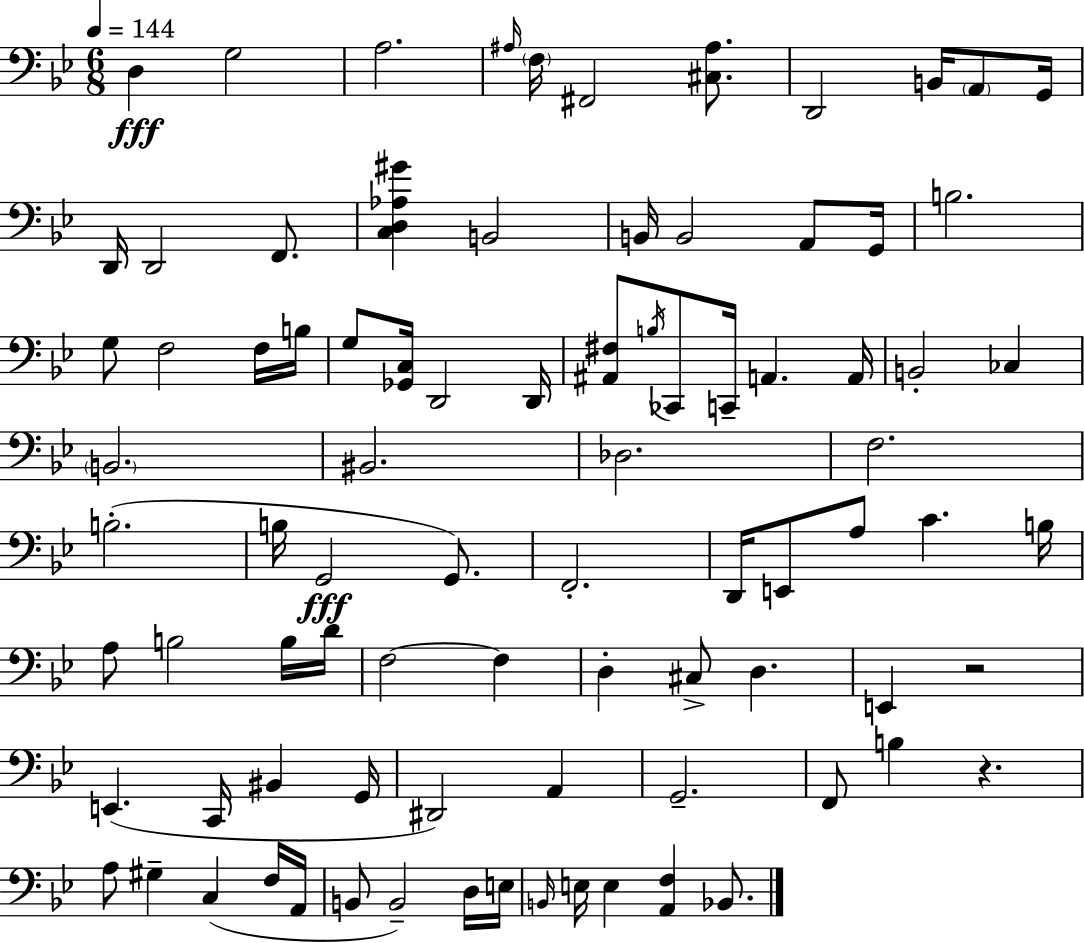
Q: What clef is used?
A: bass